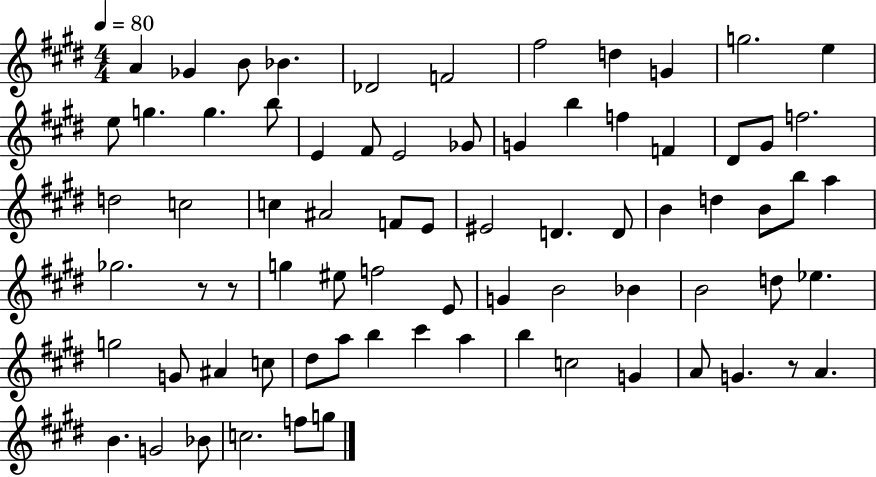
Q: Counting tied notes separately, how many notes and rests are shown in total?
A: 75